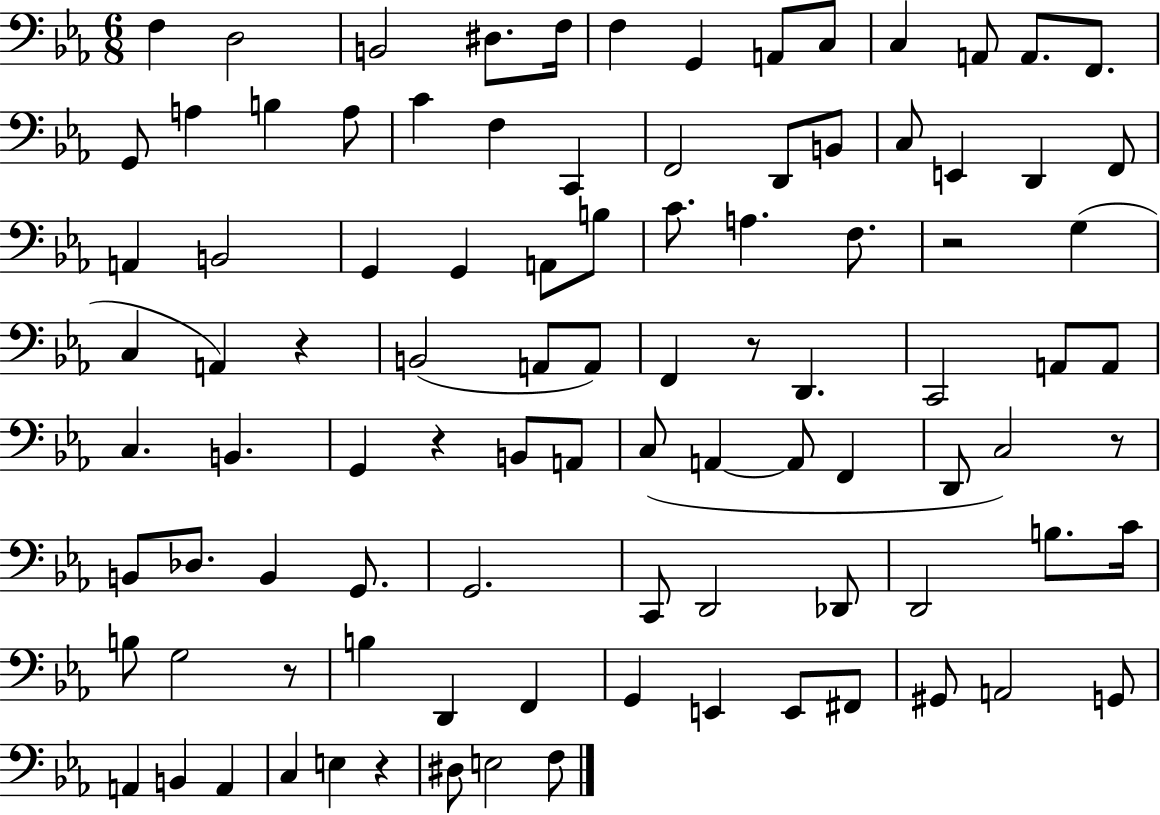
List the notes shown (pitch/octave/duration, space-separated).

F3/q D3/h B2/h D#3/e. F3/s F3/q G2/q A2/e C3/e C3/q A2/e A2/e. F2/e. G2/e A3/q B3/q A3/e C4/q F3/q C2/q F2/h D2/e B2/e C3/e E2/q D2/q F2/e A2/q B2/h G2/q G2/q A2/e B3/e C4/e. A3/q. F3/e. R/h G3/q C3/q A2/q R/q B2/h A2/e A2/e F2/q R/e D2/q. C2/h A2/e A2/e C3/q. B2/q. G2/q R/q B2/e A2/e C3/e A2/q A2/e F2/q D2/e C3/h R/e B2/e Db3/e. B2/q G2/e. G2/h. C2/e D2/h Db2/e D2/h B3/e. C4/s B3/e G3/h R/e B3/q D2/q F2/q G2/q E2/q E2/e F#2/e G#2/e A2/h G2/e A2/q B2/q A2/q C3/q E3/q R/q D#3/e E3/h F3/e